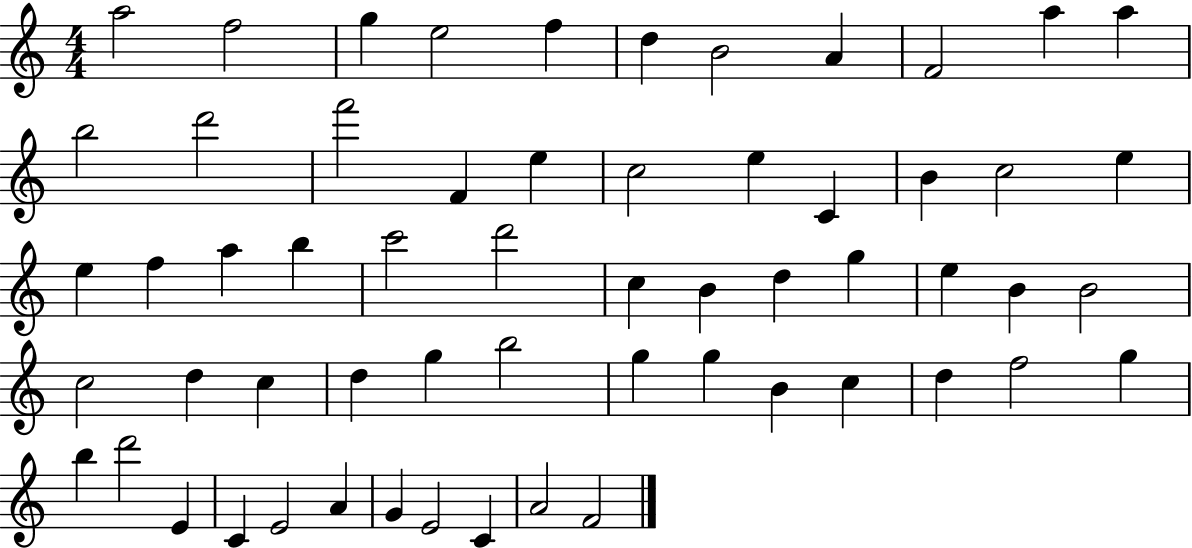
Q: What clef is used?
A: treble